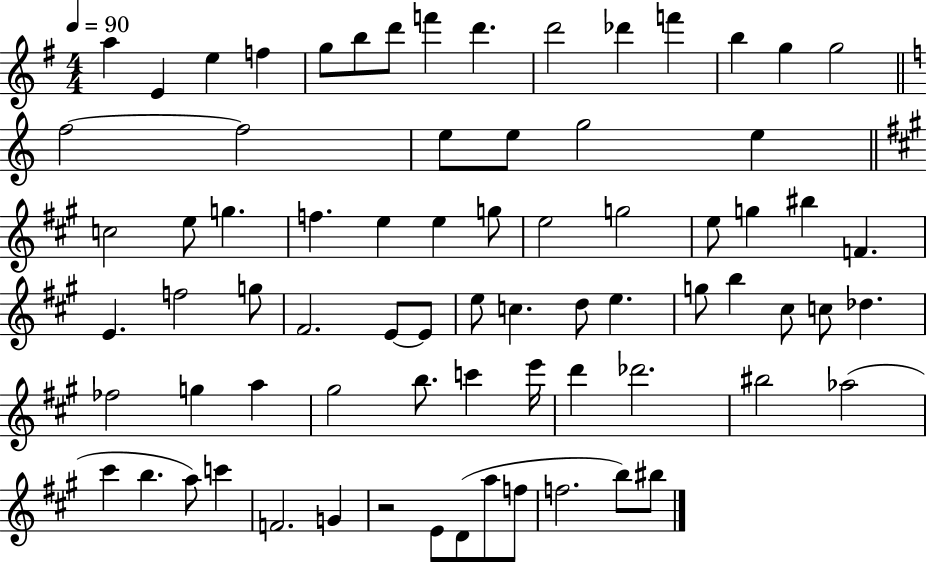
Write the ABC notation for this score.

X:1
T:
M:4/4
L:1/8
Q:1/4=90
K:G
a2 E2 e2 =f2 | g b d' =f'2 d'3 | d'4 _d'2 =f'2 | b2 g2 g4 ||
K:Am
f4- f4 | e e g4 e2 ||
K:A
=c4 e =g3 | =f3 e2 e2 =g | e4 =g4 | e =g2 ^b2 =F3 |
E3 =f4 =g | F6 E- E | e =c3 d e3 | =g b2 c =c _d3 |
_f4 =g2 a2 | g4 b3/2 =c'2 e'/2 | d'2 _d'6 | ^b4 (_a4 |
c'2 b3 a) =c'2 | =F6 =G2 | z4 E (D a =f | =f6 b) ^b |]